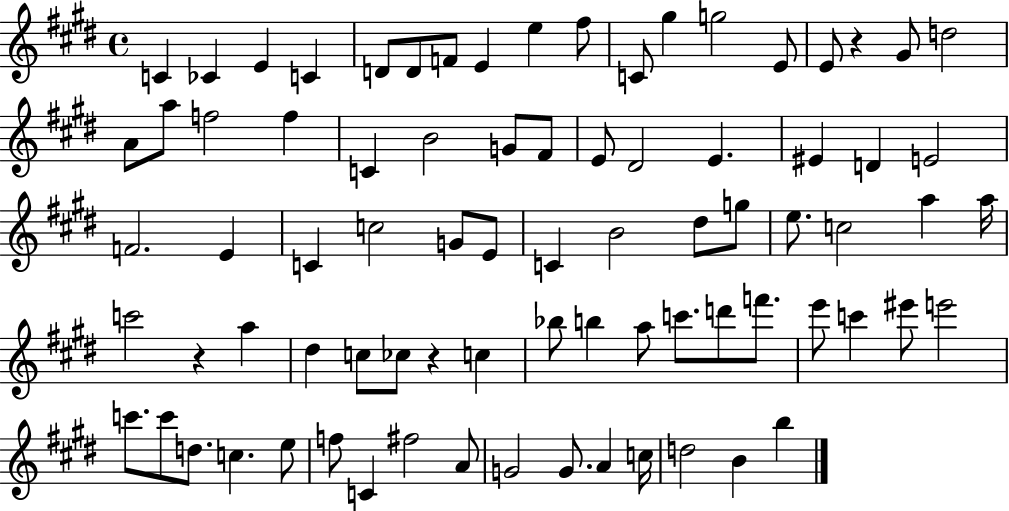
C4/q Cb4/q E4/q C4/q D4/e D4/e F4/e E4/q E5/q F#5/e C4/e G#5/q G5/h E4/e E4/e R/q G#4/e D5/h A4/e A5/e F5/h F5/q C4/q B4/h G4/e F#4/e E4/e D#4/h E4/q. E#4/q D4/q E4/h F4/h. E4/q C4/q C5/h G4/e E4/e C4/q B4/h D#5/e G5/e E5/e. C5/h A5/q A5/s C6/h R/q A5/q D#5/q C5/e Cb5/e R/q C5/q Bb5/e B5/q A5/e C6/e. D6/e F6/e. E6/e C6/q E#6/e E6/h C6/e. C6/e D5/e. C5/q. E5/e F5/e C4/q F#5/h A4/e G4/h G4/e. A4/q C5/s D5/h B4/q B5/q